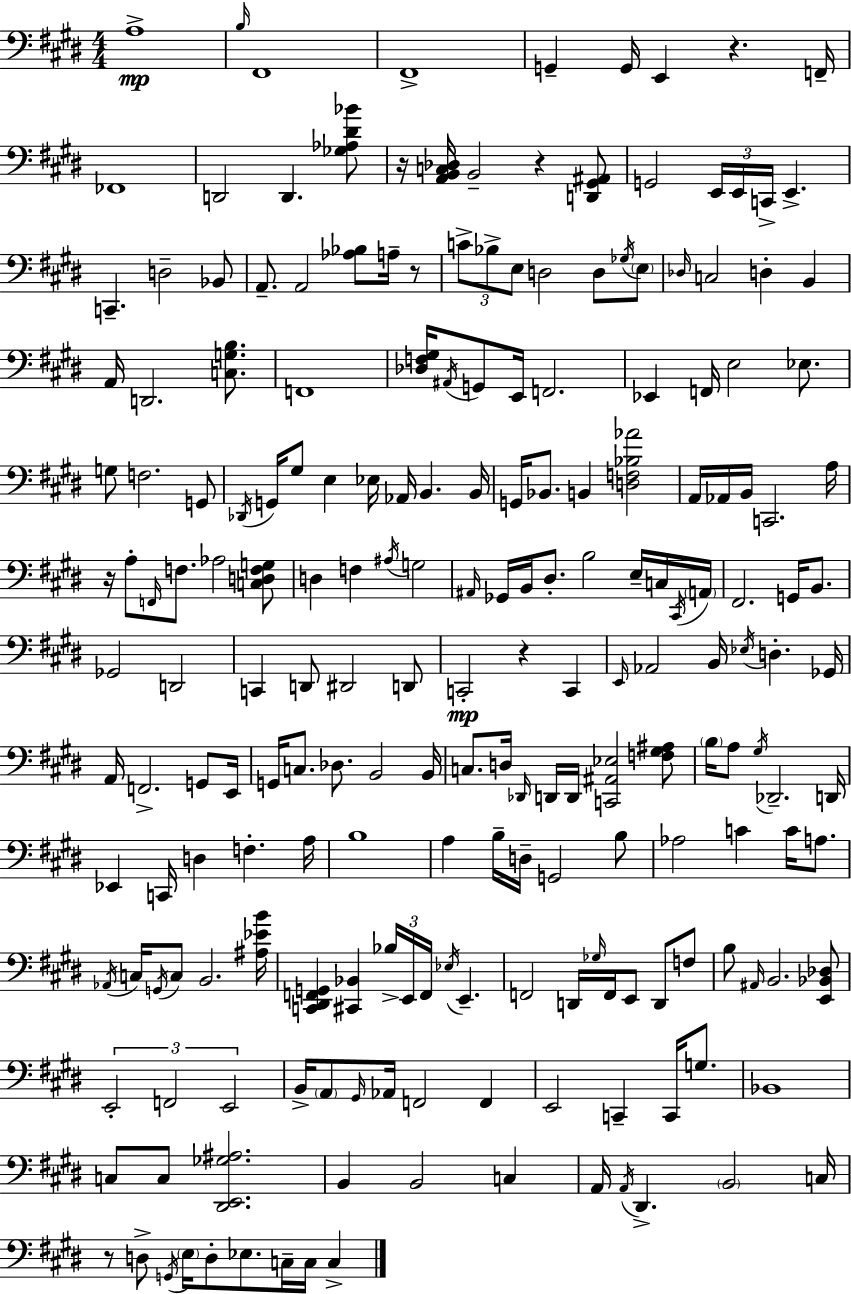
X:1
T:
M:4/4
L:1/8
K:E clef=bass
!mp!!accent!A,8 | {B,/2} F,,8 | !accent!F,,8 | !tenuto!=G,,2 =G,,/2 E,,2 z3 !tenuto!=F,,/2 |
_F,,8 | =D,,4 =D,,3 [_G,_A,^D_B] | z/2 [A,,B,,=C,_D,]/2 !tenuto!B,,4 z2 [=D,,G,,^A,,] | =G,,4 (3E,,/2 E,,/2 !accent!=C,,/2 !accent!E,,3 |
!tenuto!=C,,3 !tenuto!=D,4 _B,, | !tenuto!A,,3/2 A,,4 [_A,_B,] !tenuto!=A,/2 z | (3!accent!=C !accent!_B, E, =D,4 =D, {/_G,/2} E, | {_D,/2} =C,4 .=D,2 B,,2 |
A,,/2 =D,,6 [=C,=G,B,]3/2 | =F,,8 | [_D,=F,G,]/2 {/^A,,/2} =G,, E,,/2 =F,,6 | _E,,2 =F,,/2 =E,4 _E,3/2 |
=G, =F,6 =G,, | {/_D,,/2} =G,,/2 ^G, E,2 _E,/2 _A,,/2 B,,3 B,,/2 | =G,,/2 _B,,3/2 =B,,2 [=D,=F,_B,_A]4 | A,,/2 _A,,/2 B,,/2 =C,,6 =A,/2 |
z/2 .A, {=F,,/2} =F,3/2 _A,4 [=C,=D,=F,=G,] | =D,2 =F,2 {/^A,/2} =G,4 | {^A,,/2} _G,,/2 B,,/2 .D,3/2 B,4 !tenuto!E,/2 =C,/2 {/^C,,/2} =A,,/2 | F,,6 =G,,/2 B,,3/2 |
_G,,4 =D,,4 | =C,,2 =D,, ^D,,4 =D,, | !mp!.=C,,4 z2 =C,,2 | {E,,/2} _A,,4 B,,/2 {/_E,/2} .=D,3 _G,,/2 |
A,,/2 !accent!=F,,6 =G,, E,,/2 | =G,,/2 =C,3/2 _D,3/2 B,,4 B,,/2 | =C,3/2 =D,/2 {_D,,/2} =D,,/2 =D,,/2 [=C,,^A,,_E,]4 [=F,G,^A,] | B,/2 A, {/G,/2} !tenuto!_D,,6 =D,,/2 |
_E,,2 =C,,/2 =D,2 .=F,3 A,/2 | B,8 | A,2 !tenuto!B,/2 !tenuto!=D,/2 =G,,4 B, | _A,4 =C2 =C/2 =A,3/2 |
{/_A,,/2} =C,/2 {/=G,,/2} =C, B,,6 [^A,_EB]/2 | [=C,,D,,=F,,=G,,]2 [^C,,_B,,]2 (3!accent!_B,/2 E,,/2 =F,,/2 {/_E,/2} !tenuto!=E,,3 | =F,,4 =D,,/2 {_G,/2} =F,,/2 E,, =D,, =F, | B, {^A,,/2} B,,6 [E,,_B,,_D,] |
(3.E,,4 =F,,4 E,,4 | !accent!B,,/2 A,, {G,,/2} _A,,/2 =F,,4 =F,,2 | E,,4 !tenuto!=C,,2 =C,,/2 =G,3/2 | _B,,8 |
=C, =C, [D,,E,,_G,^A,]6 | B,,2 B,,4 =C,2 | A,,/2 {/A,,/2} !accent!D,,3 B,,4 =C,/2 | z !accent!=D, {/=G,,/2} E,/2 .=D, _E,3/2 !tenuto!=C,/2 =C,/2 !accent!=C,2 |]